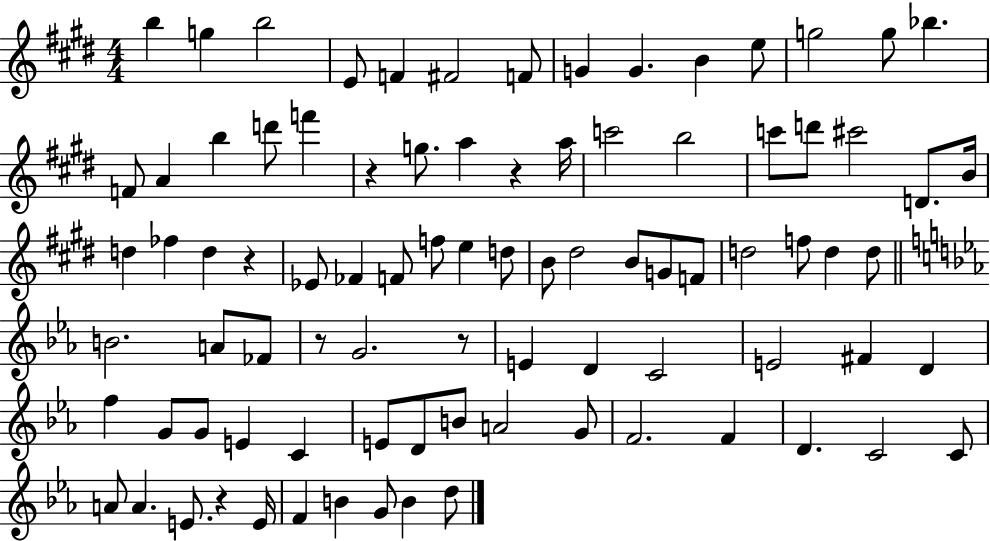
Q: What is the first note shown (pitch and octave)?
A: B5